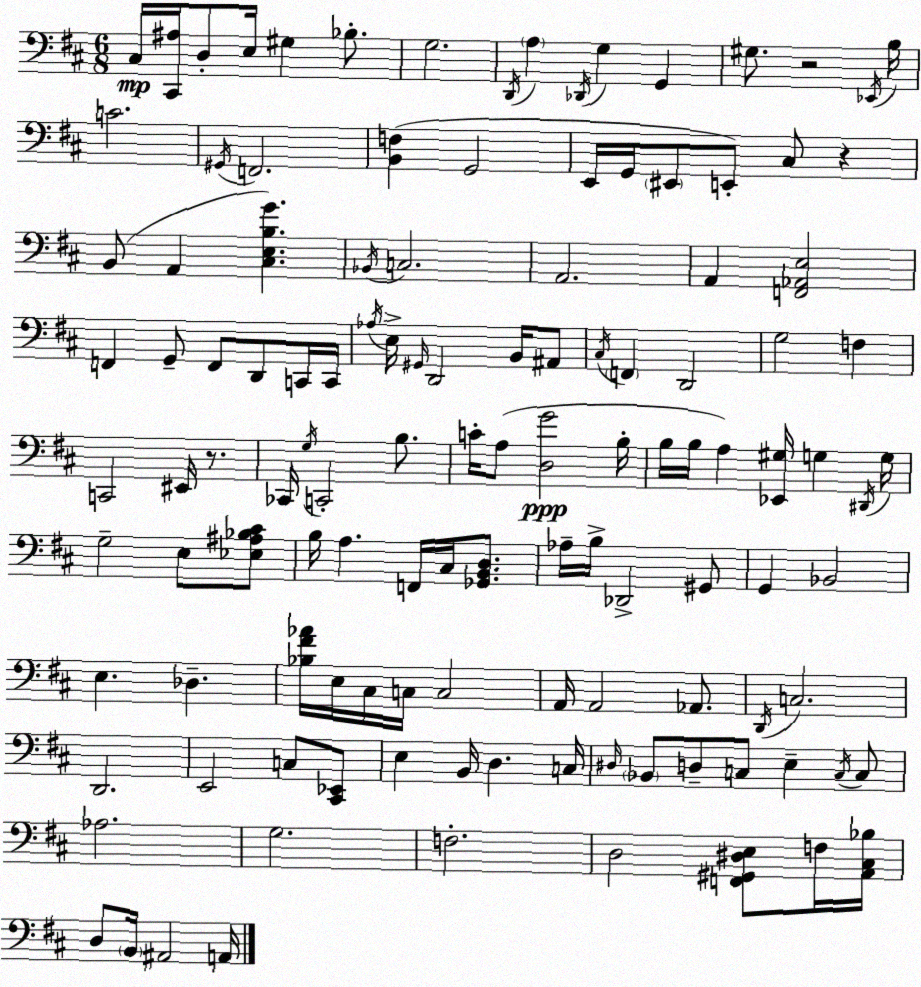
X:1
T:
M:6/8
L:1/8
K:D clef=bass
!mp!C,/2 [C,,^A,]/2 .D, E,/2 ^G,2 ._B,3/2 | G,6 | {/D,,/2} A,2 {/_D,,/2} G,2 G,,2 | ^G,3/2 z4 {/_E,,/2} B,/2 |
=C6 | {/^G,,/2} =F,,6 | ([B,,=F,]2 G,,4 | E,,/2 G,,/2 ^E,, .=E,,) C, z2 |
(B,, A,,2 [C,E,B,G]3) | {/_B,,/2} =C,6 | A,,6 | A,,2 [=F,,_A,,E,]4 |
=F,,2 !tenuto!G,, =F,, D,, =C,,/2 =C,,/2 | {/_A,/2} !accent!E,/2 {^G,,/2} D,,4 B,,/2 ^A,, | {/C,/2} =F,,2 D,,4 | G,4 =F,2 |
=C,,4 ^E,,/2 z3/2 | _C,,/2 {/G,/2} .=C,,4 B,3/2 | .=C/2 (A, !ppp![D,G]4 .B,/2 | B,/2 B,/2 A,2) [_E,,^G,]/2 =G,2 {/^D,,/2} =G,/2 |
!tenuto!G,4 E, [_E,^A,_B,C] | B,/2 A,3 =F,,/2 C,/2 [_G,,B,,D,]3/2 | !tenuto!_A,/2 !accent!B,/2 !accent!_D,,4 ^G,, | G,,2 _B,,4 |
E,3 !tenuto!_D,3 | [_B,F_A]/2 E,/2 C,/2 =C,/2 =C,4 | A,,/2 A,,4 _A,,3/2 | {/D,,/2} =C,6 |
D,,6 | E,,4 =C, [^C,,_E,,] | E,2 B,,/2 D,3 =C,/2 | {^D,/2} _B,, !tenuto!=D, =C, !tenuto!E,2 {/=C,/2} =C, |
_A,6 | G,6 | .=F,6 | D,4 [=F,,^G,,^D,E,] =F,/2 [A,,C,_B,]/2 |
D, B,,/2 ^A,,4 =A,,/2 |]